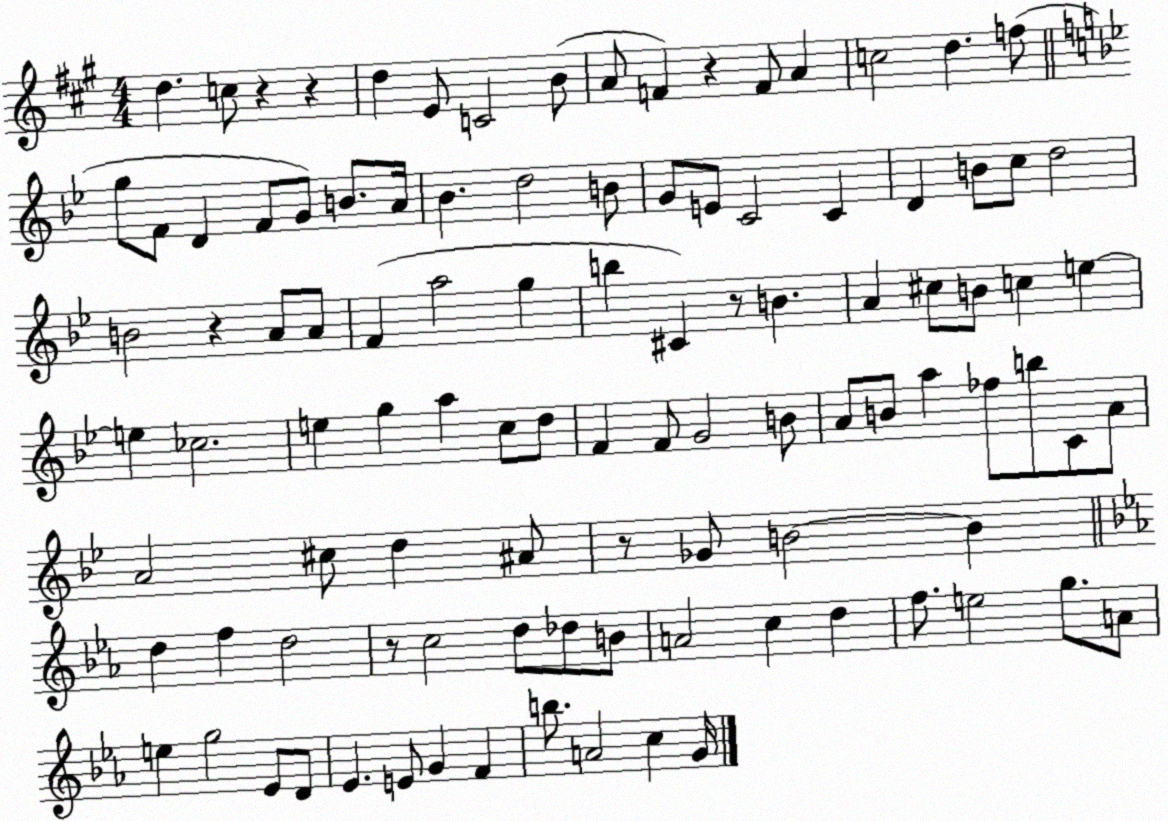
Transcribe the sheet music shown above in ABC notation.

X:1
T:
M:4/4
L:1/8
K:A
d3 =c z2 z2 | d2 E =C4 (B | A =F2) z2 =F A2 | =c4 d3 (=f ||
K:Gm
g F D2 F G) =B3/2 A/2 | B3 d4 =B | G =E C4 C2 | D2 =B c d4 |
=B4 z2 A A | (F2 a4 g2 | =b2 ^C2) z =B3 | A2 ^c =B =c2 =e2- |
=e2 _c6 | =e2 g2 a2 c d | F2 F G4 =B | A =B a2 _f =b C A |
A4 ^c d2 ^A | z _G =B4- =B2 ||
K:Eb
d2 f2 d4 | z c4 d _d =B | =A4 c2 d2 | f3/2 =e4 g3/2 =A |
=e2 g4 _E D | E3 =E G2 F2 | =b3/2 =A4 c2 G/2 |]